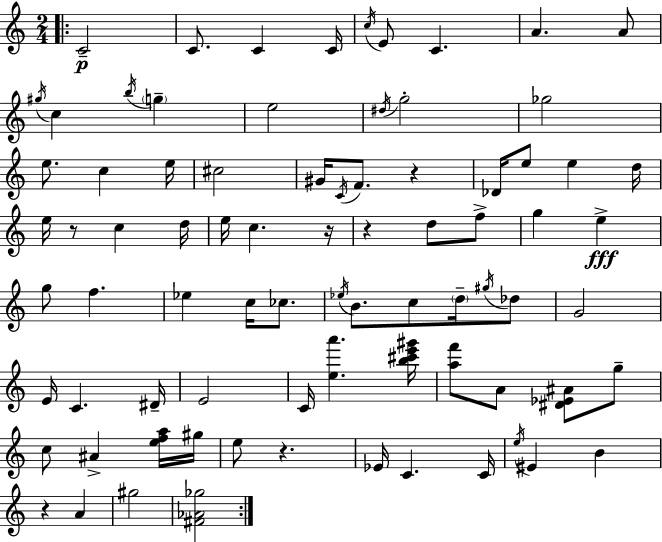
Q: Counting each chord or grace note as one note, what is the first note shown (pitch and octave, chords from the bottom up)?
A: C4